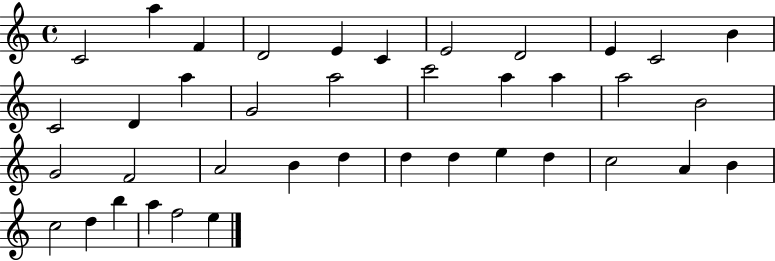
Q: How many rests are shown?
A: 0